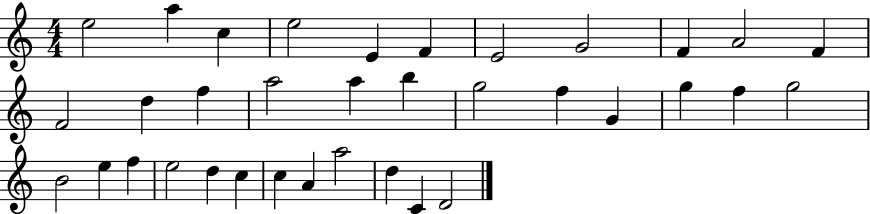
{
  \clef treble
  \numericTimeSignature
  \time 4/4
  \key c \major
  e''2 a''4 c''4 | e''2 e'4 f'4 | e'2 g'2 | f'4 a'2 f'4 | \break f'2 d''4 f''4 | a''2 a''4 b''4 | g''2 f''4 g'4 | g''4 f''4 g''2 | \break b'2 e''4 f''4 | e''2 d''4 c''4 | c''4 a'4 a''2 | d''4 c'4 d'2 | \break \bar "|."
}